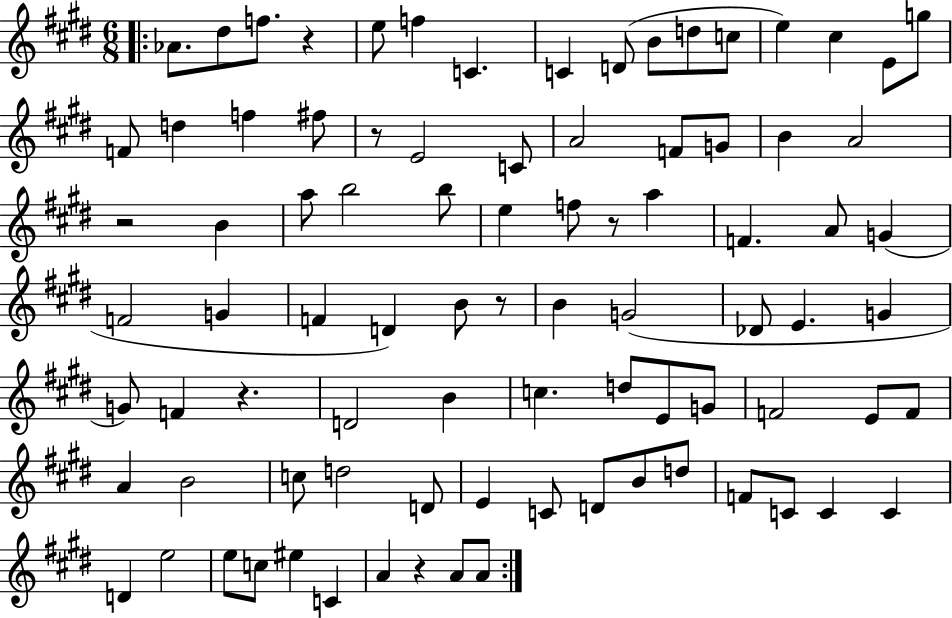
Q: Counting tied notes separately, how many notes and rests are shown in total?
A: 87